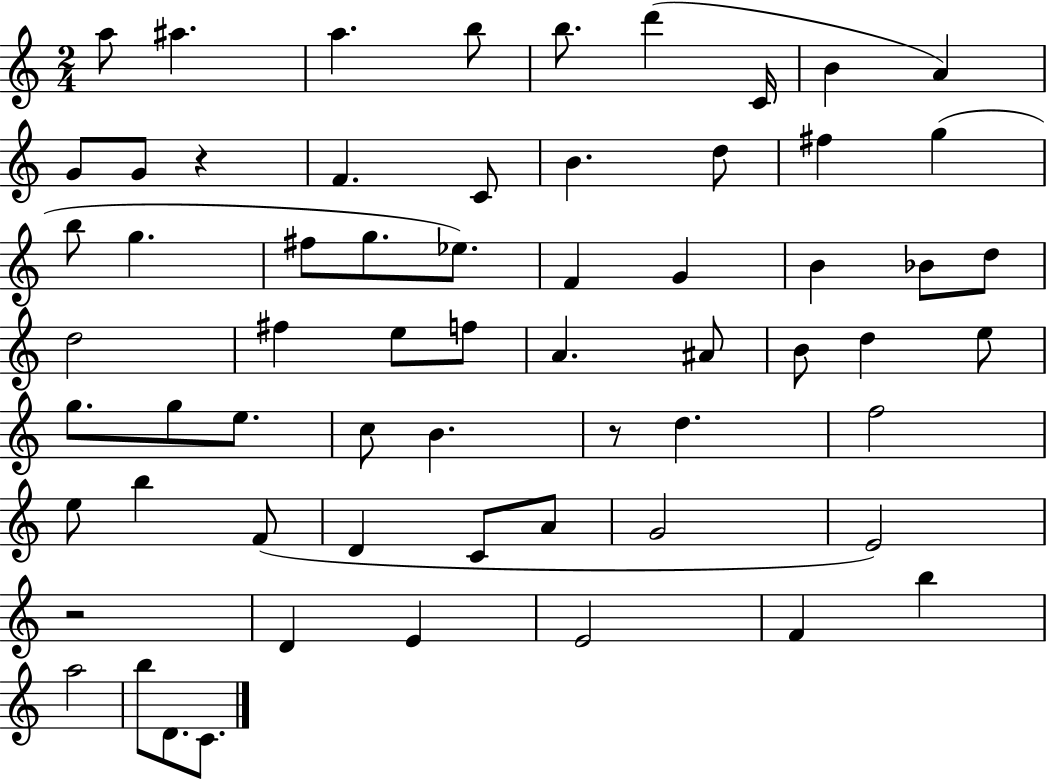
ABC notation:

X:1
T:
M:2/4
L:1/8
K:C
a ^a3 | a3 b | b3/2 (d'2 C/2 | B2 A2) |
G G z2 | F3 C | B3 d | ^f2 (g2 |
b g3 | ^f g3/2 _e3/2) | F2 G2 | B2 _B d |
d4 | ^f2 e =f | A3 ^A | B d2 e |
g3/2 g e3/2 | c B3 | z d3 | f4 |
e b2 (F | D2 C A | G4 | E4) |
z4 | D2 E2 | E4 | F2 b2 |
a4 | b D3/2 C3/2 |]